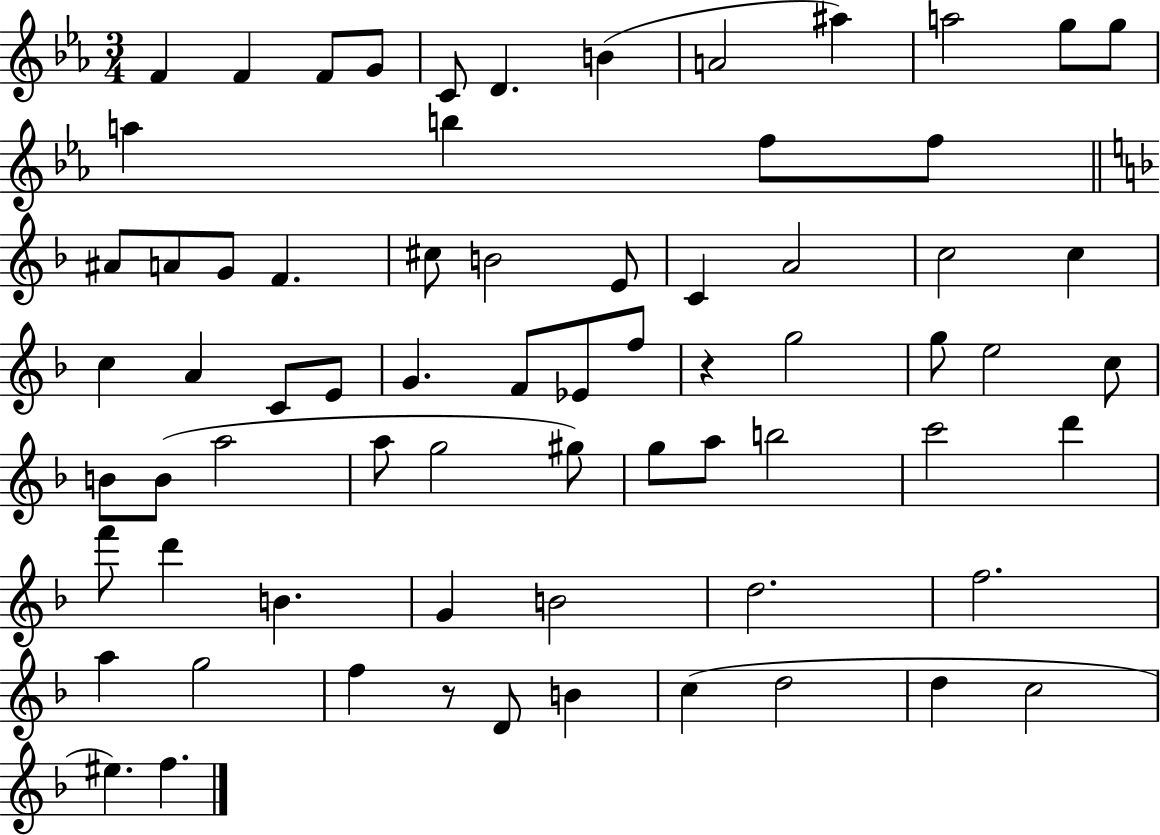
X:1
T:
M:3/4
L:1/8
K:Eb
F2 F2 F G | C D3 (=B2 | =A4 ^a2) | =a4 g g |
=a2 =b2 f f ||
K:Dm
^A =A G F3 | ^c =B4 E | C2 A4 | c4 c2 |
c2 A2 C E | G3 F _E f | z2 g4 | g e4 c |
=B (=B a4 | a g4 ^g) | g a =b4 | c'4 d'2 |
f' d'2 =B3 | G2 =B4 | d6 | f6 |
a2 g4 | f2 z D =B2 | (c2 d4 | d2 c4 |
^e3) f3 |]